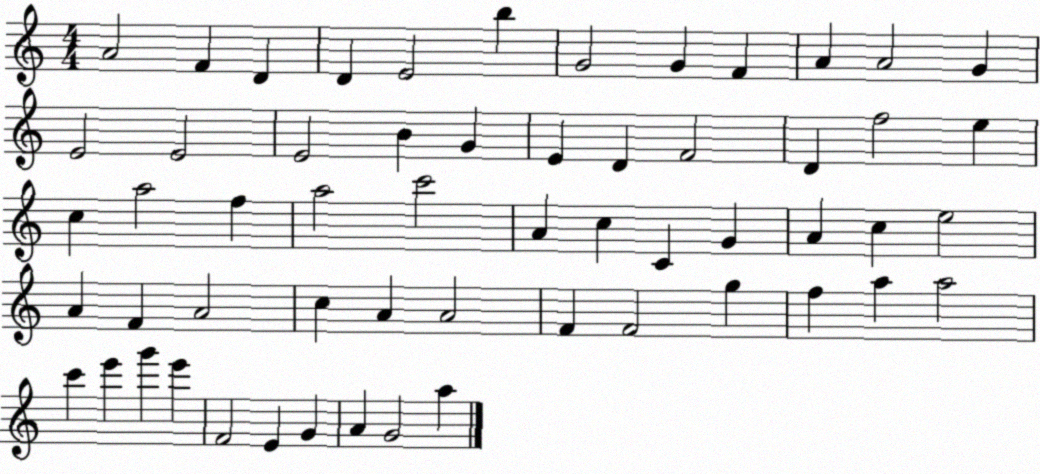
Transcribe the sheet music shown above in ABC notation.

X:1
T:
M:4/4
L:1/8
K:C
A4 F2 D2 | D2 E4 b2 | G4 G2 F2 | A2 A4 G2 |
E4 E4 | E4 B2 G2 | E2 D2 F4 | D2 f4 e2 |
c2 a4 f2 | a4 c'4 | A2 c2 C2 G2 | A2 c2 e4 |
A2 F2 A4 | c2 A2 A4 | F2 F4 g2 | f2 a2 a4 |
c'2 e'2 g'2 e'2 | F4 E2 G2 | A2 G4 a2 |]